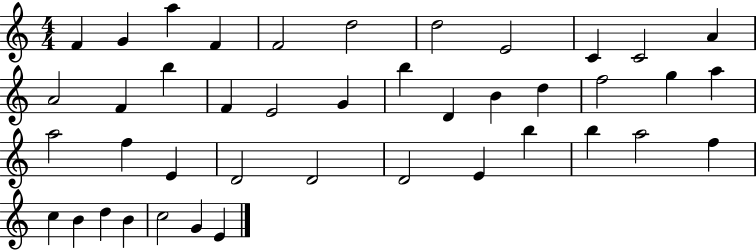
{
  \clef treble
  \numericTimeSignature
  \time 4/4
  \key c \major
  f'4 g'4 a''4 f'4 | f'2 d''2 | d''2 e'2 | c'4 c'2 a'4 | \break a'2 f'4 b''4 | f'4 e'2 g'4 | b''4 d'4 b'4 d''4 | f''2 g''4 a''4 | \break a''2 f''4 e'4 | d'2 d'2 | d'2 e'4 b''4 | b''4 a''2 f''4 | \break c''4 b'4 d''4 b'4 | c''2 g'4 e'4 | \bar "|."
}